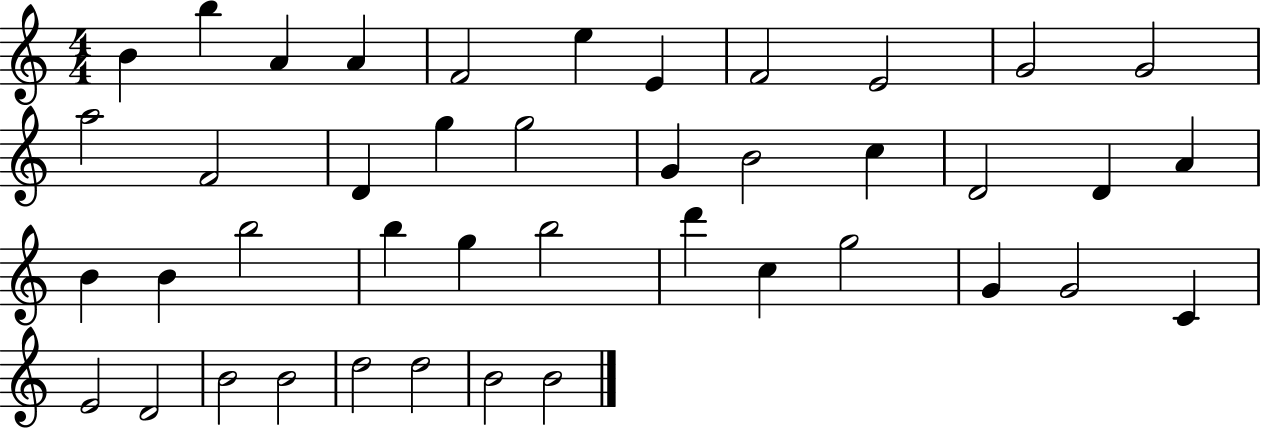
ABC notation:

X:1
T:
M:4/4
L:1/8
K:C
B2 b2 A2 A2 | F4 e2 E2 | F4 E4 | G4 G4 |
a4 F4 | D2 g2 g4 | G2 B4 c2 | D4 D2 A2 |
B2 B2 b4 | b2 g2 b4 | d'2 c2 g4 | G2 G4 C2 |
E4 D4 | B4 B4 | d4 d4 | B4 B4 |]